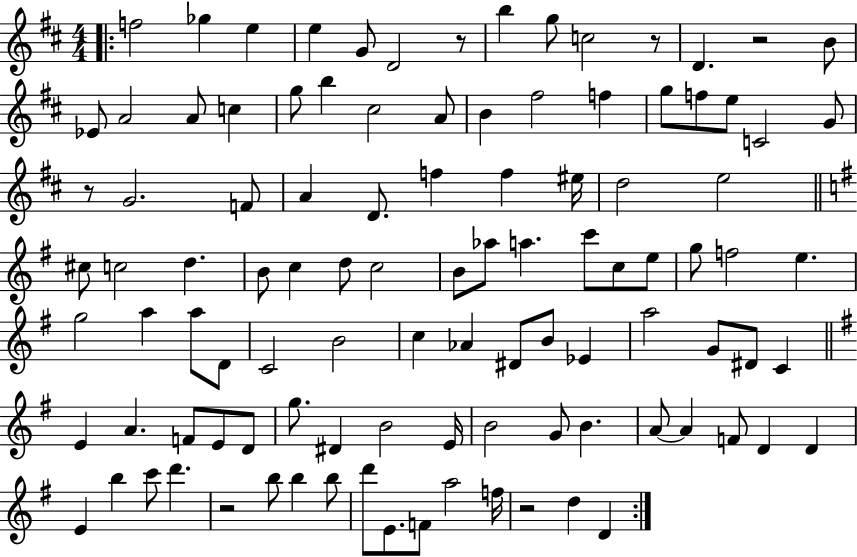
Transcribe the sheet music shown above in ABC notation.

X:1
T:
M:4/4
L:1/8
K:D
|: =f4 _g2 e2 | e2 G D4 z | b2 g =c4 z | D3 z4 B |
_E A4 A =c2 | g b2 c4 A | B2 f4 =f2 | g =f e =C4 G |
z G6 =F | A2 D3/2 =f2 =f2 ^e/2 | d4 e4 ||
K:Em
^c =c4 d3 | B c2 d c4 | B _a =a3 c' c e | g =f4 e3 |
g4 a2 a D | C4 B4 | c2 _A2 ^D B _E2 | a4 G ^D C2 ||
K:G
E2 A3 =F E D | g3/2 ^D2 B4 E/2 | B4 G B3 | A- A2 =F D2 D2 |
E2 b2 c' d'3 | z4 b b2 b | d' E3/2 =F a4 =f/2 | z4 d2 D2 :|